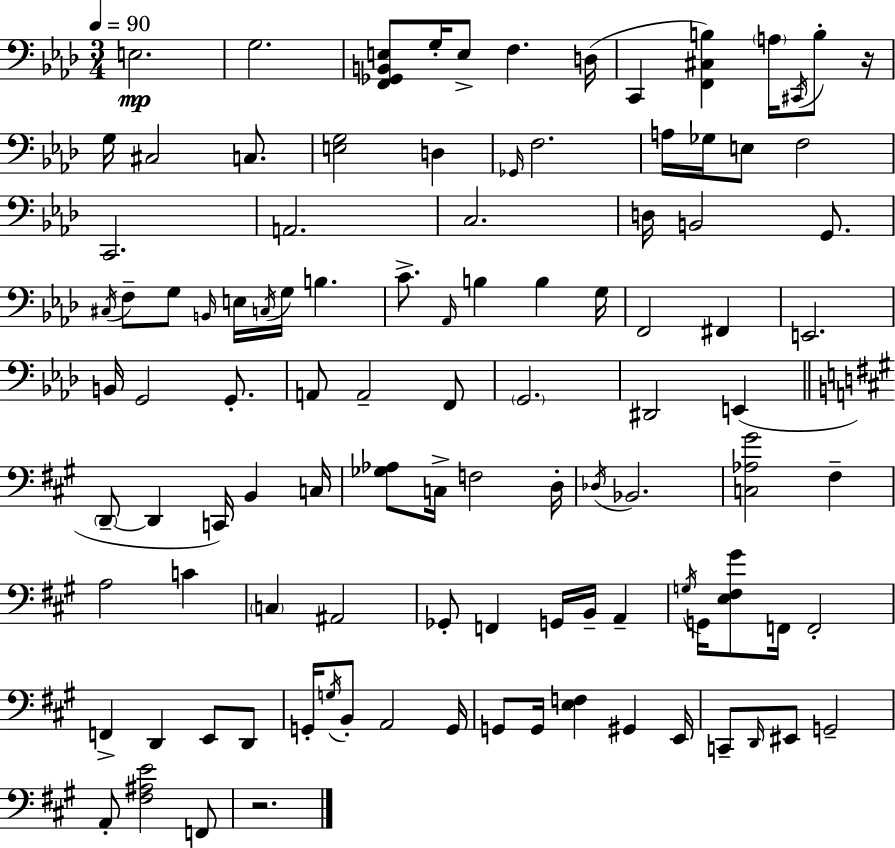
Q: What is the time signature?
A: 3/4